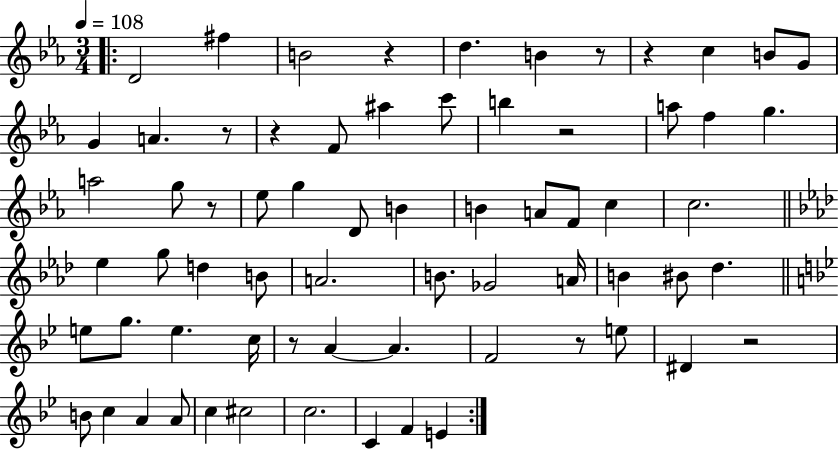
{
  \clef treble
  \numericTimeSignature
  \time 3/4
  \key ees \major
  \tempo 4 = 108
  \repeat volta 2 { \bar ".|:" d'2 fis''4 | b'2 r4 | d''4. b'4 r8 | r4 c''4 b'8 g'8 | \break g'4 a'4. r8 | r4 f'8 ais''4 c'''8 | b''4 r2 | a''8 f''4 g''4. | \break a''2 g''8 r8 | ees''8 g''4 d'8 b'4 | b'4 a'8 f'8 c''4 | c''2. | \break \bar "||" \break \key aes \major ees''4 g''8 d''4 b'8 | a'2. | b'8. ges'2 a'16 | b'4 bis'8 des''4. | \break \bar "||" \break \key g \minor e''8 g''8. e''4. c''16 | r8 a'4~ a'4. | f'2 r8 e''8 | dis'4 r2 | \break b'8 c''4 a'4 a'8 | c''4 cis''2 | c''2. | c'4 f'4 e'4 | \break }
}